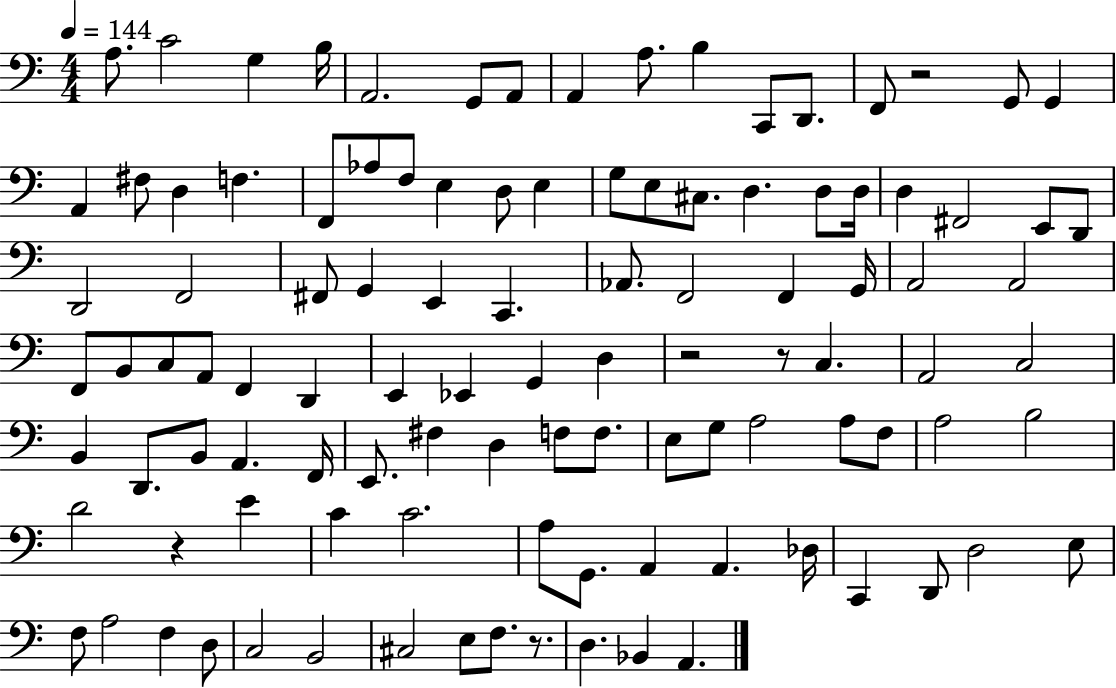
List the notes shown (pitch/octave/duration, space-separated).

A3/e. C4/h G3/q B3/s A2/h. G2/e A2/e A2/q A3/e. B3/q C2/e D2/e. F2/e R/h G2/e G2/q A2/q F#3/e D3/q F3/q. F2/e Ab3/e F3/e E3/q D3/e E3/q G3/e E3/e C#3/e. D3/q. D3/e D3/s D3/q F#2/h E2/e D2/e D2/h F2/h F#2/e G2/q E2/q C2/q. Ab2/e. F2/h F2/q G2/s A2/h A2/h F2/e B2/e C3/e A2/e F2/q D2/q E2/q Eb2/q G2/q D3/q R/h R/e C3/q. A2/h C3/h B2/q D2/e. B2/e A2/q. F2/s E2/e. F#3/q D3/q F3/e F3/e. E3/e G3/e A3/h A3/e F3/e A3/h B3/h D4/h R/q E4/q C4/q C4/h. A3/e G2/e. A2/q A2/q. Db3/s C2/q D2/e D3/h E3/e F3/e A3/h F3/q D3/e C3/h B2/h C#3/h E3/e F3/e. R/e. D3/q. Bb2/q A2/q.